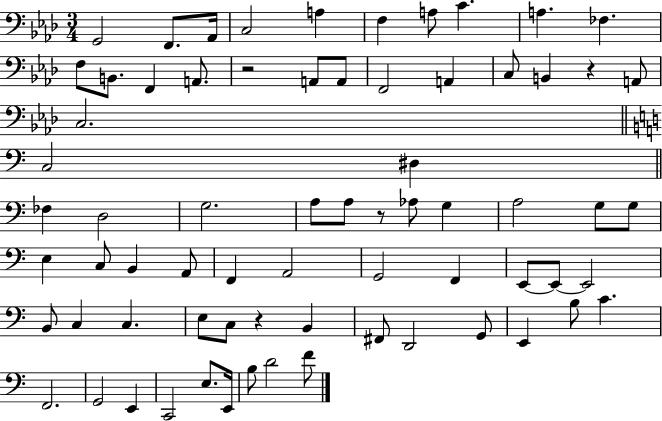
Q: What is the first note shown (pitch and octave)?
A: G2